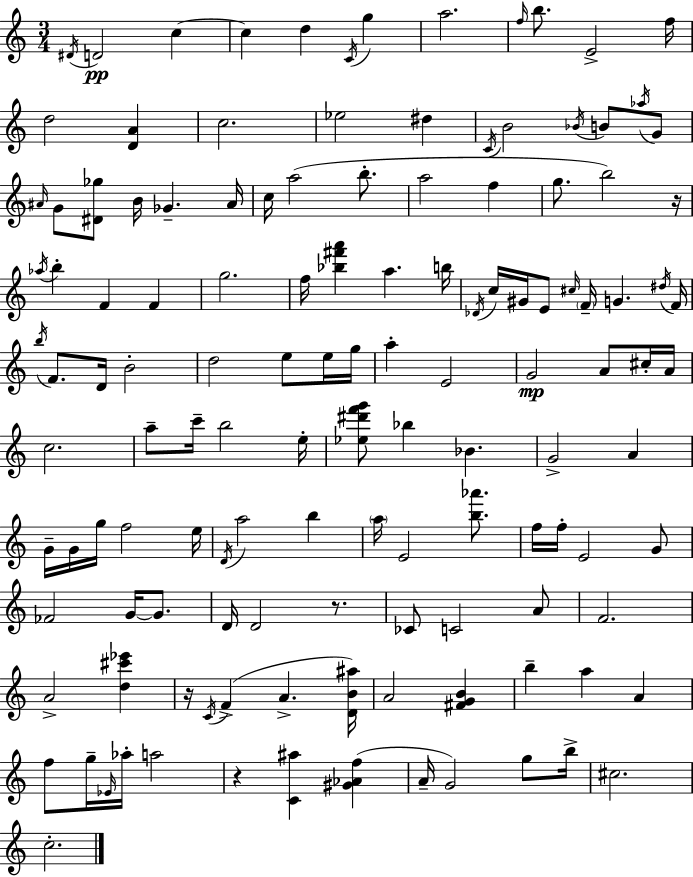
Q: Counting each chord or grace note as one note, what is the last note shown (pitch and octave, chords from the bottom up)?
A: C5